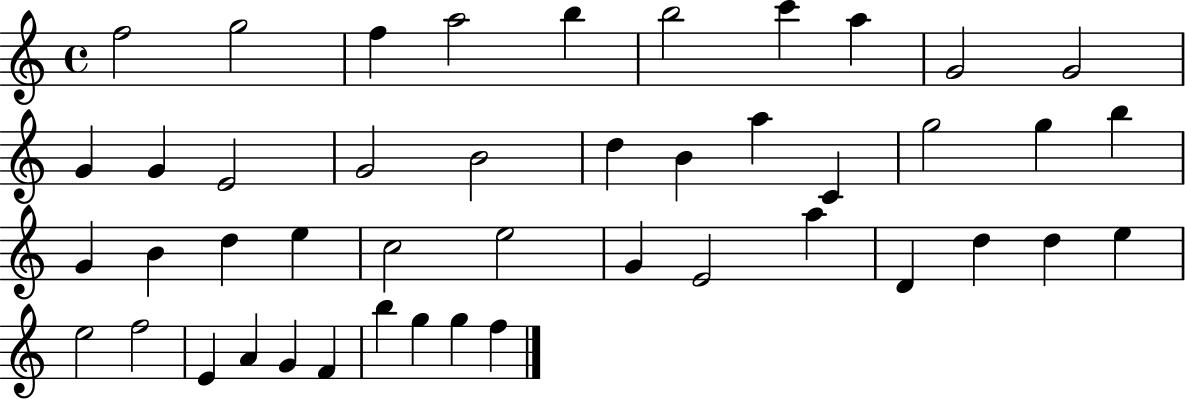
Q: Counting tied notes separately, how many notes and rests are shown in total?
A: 45